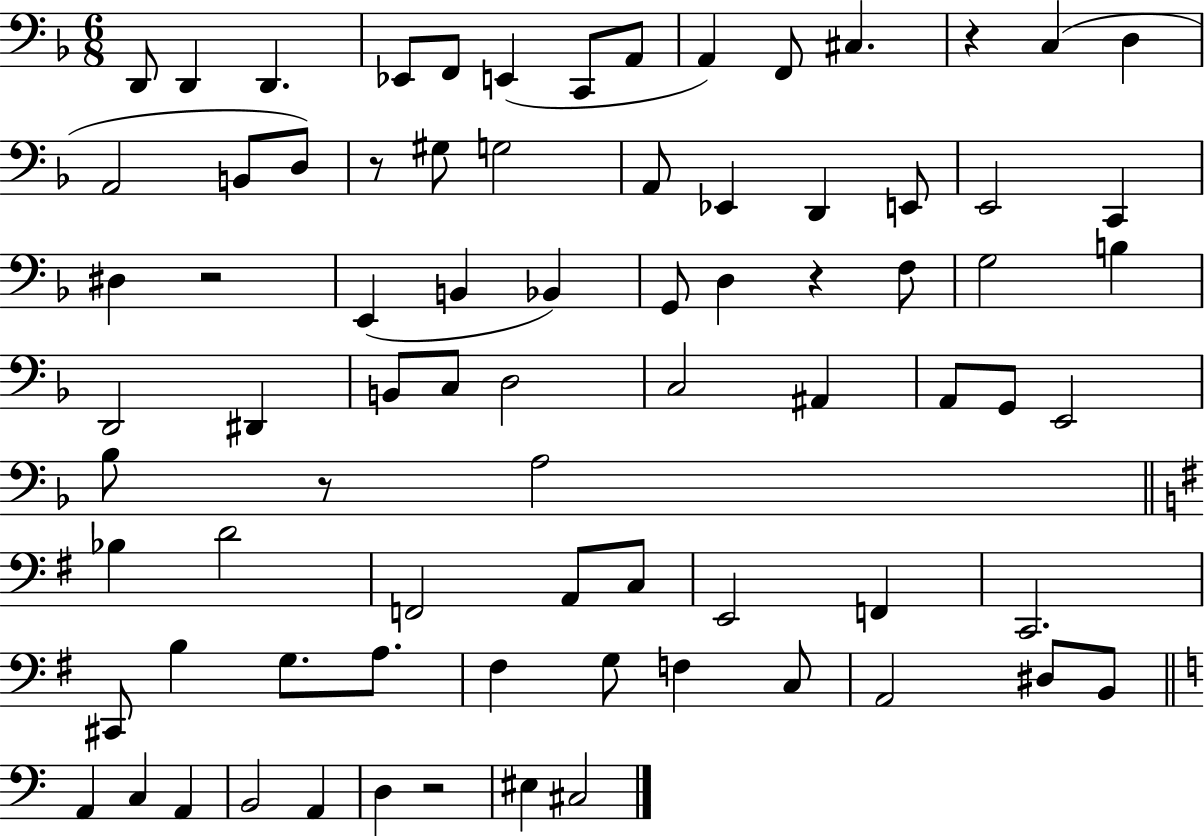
X:1
T:
M:6/8
L:1/8
K:F clef=bass
D,, D,,2 D,,3 | _E,, F,, (=E,,2 C,, A,, | A,,2) F,, ^C,3 | z2 (C,2 D,2 |
A,,4 =B,, D,) | z ^G, =G,4 | A,, _E,,2 D,,2 =E,, | E,,4 C,,2 |
^D,2 z4 | (E,,2 =B,,2 _B,,2) | G,, D,2 z2 F, | G,4 =B,2 |
D,,4 ^D,,2 | =B,, C, D,4 | C,4 ^A,,2 | A,, G,, E,,4 |
B, z A,4 ||
K:G clef=bass
_B,2 D4 | =F,,4 A,, C, | E,,4 =F,,2 | C,,6 |
^C,, B,2 G,3/2 A,3/2 | F,2 G, =F,2 C, | A,,4 ^D, B,, ||
K:C clef=bass
A,,2 C,2 A,,2 | B,,4 A,,2 | D,2 z4 | ^E,2 ^C,4 |]